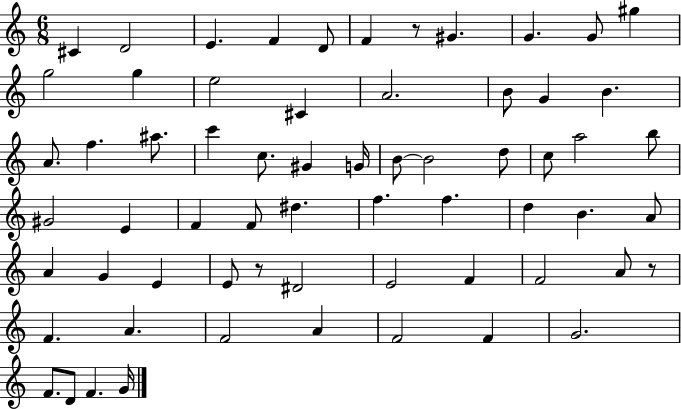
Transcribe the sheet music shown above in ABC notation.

X:1
T:
M:6/8
L:1/8
K:C
^C2 D4 | E3 F2 D | F2 z ^G3 | G3 G ^g2 |
g4 g2 | e4 ^C2 | A6 | B G2 B3 |
A3/2 f3 ^a3/2 | c'2 c3/2 ^G2 =G/2 | B- B4 d | c a4 b |
^G4 E2 | F2 F ^d3 | f3 f3 | d2 B3 A |
A2 G2 E2 | E z ^D4 | E4 F2 | F4 A z |
F3 A3 | F4 A2 | F4 F2 | G6 |
F3/2 D F3 G/2 |]